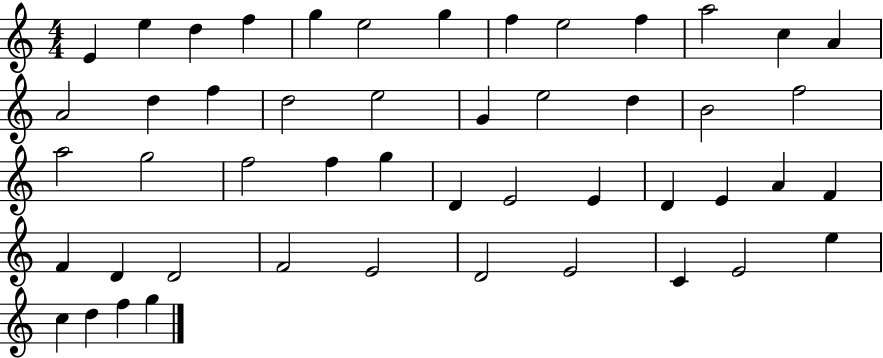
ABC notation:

X:1
T:
M:4/4
L:1/8
K:C
E2 e2 d2 f2 | g2 e4 g2 | f2 e4 f2 | a4 c2 A2 |
A4 d2 f2 | d4 e4 | G2 e4 d2 | B4 f4 |
a4 g4 | f4 f2 g2 | D2 E4 E2 | D2 E2 A2 F2 |
F2 D2 D4 | F4 E4 | D4 E4 | C2 E4 e2 |
c2 d2 f2 g2 |]